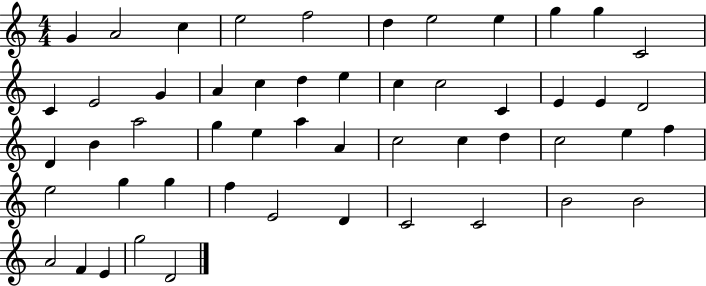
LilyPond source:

{
  \clef treble
  \numericTimeSignature
  \time 4/4
  \key c \major
  g'4 a'2 c''4 | e''2 f''2 | d''4 e''2 e''4 | g''4 g''4 c'2 | \break c'4 e'2 g'4 | a'4 c''4 d''4 e''4 | c''4 c''2 c'4 | e'4 e'4 d'2 | \break d'4 b'4 a''2 | g''4 e''4 a''4 a'4 | c''2 c''4 d''4 | c''2 e''4 f''4 | \break e''2 g''4 g''4 | f''4 e'2 d'4 | c'2 c'2 | b'2 b'2 | \break a'2 f'4 e'4 | g''2 d'2 | \bar "|."
}